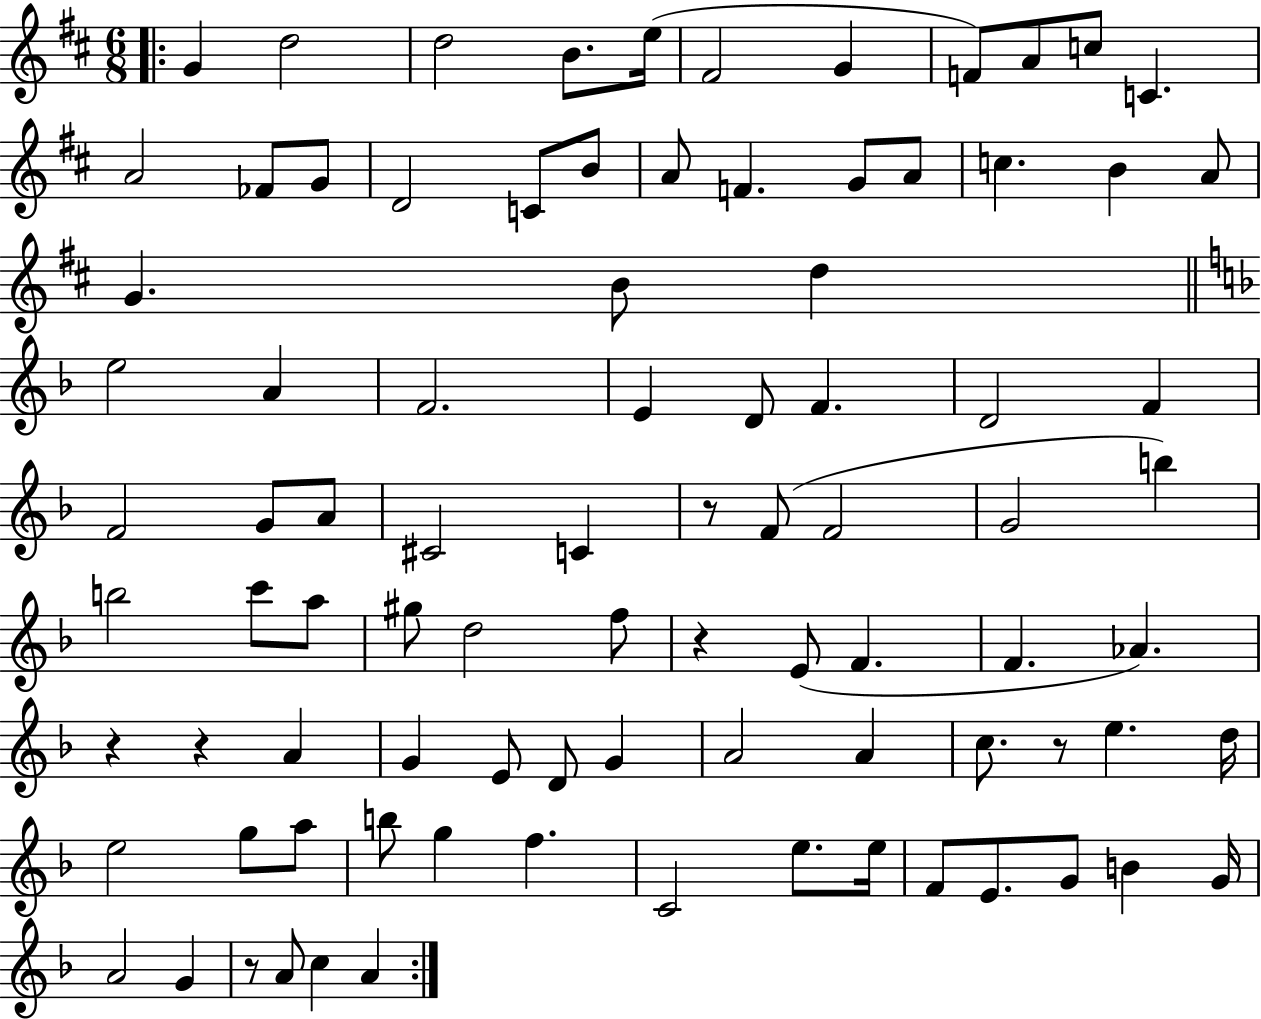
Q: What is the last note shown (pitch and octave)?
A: A4